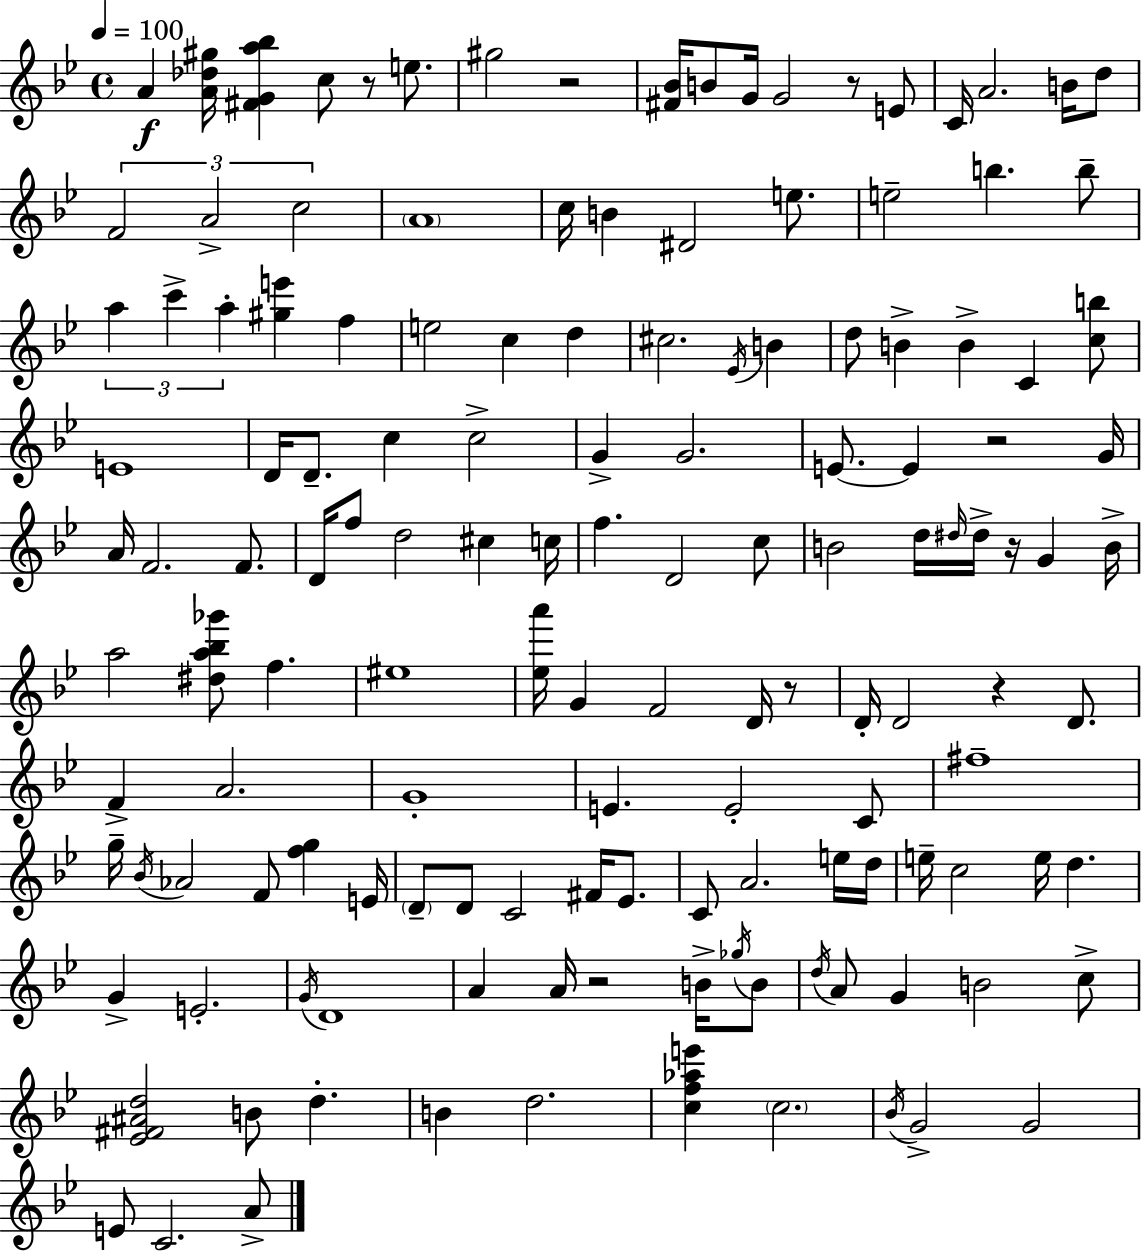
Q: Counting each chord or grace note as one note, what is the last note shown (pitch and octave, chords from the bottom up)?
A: A4